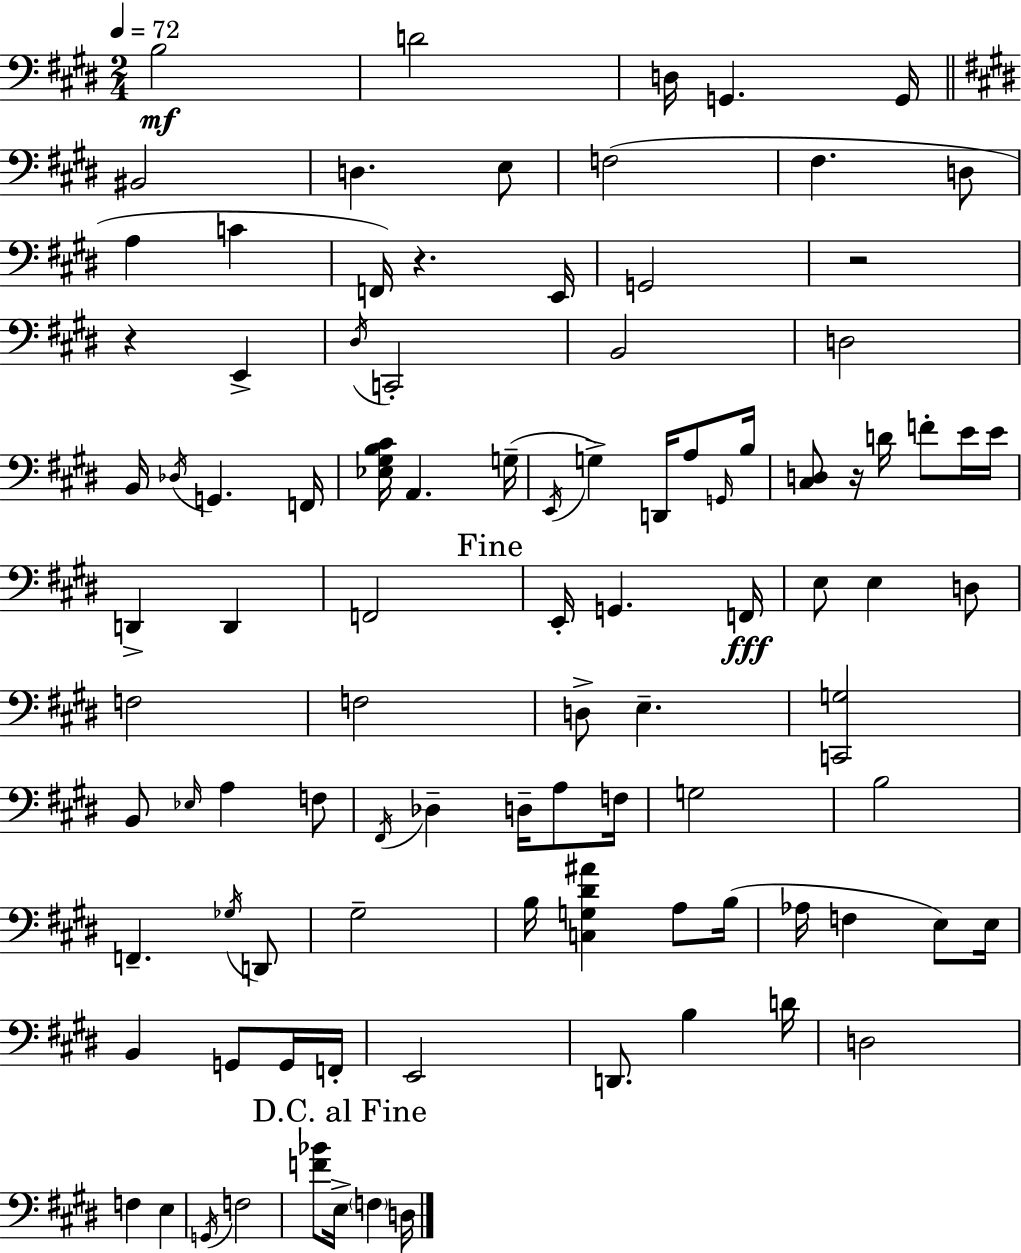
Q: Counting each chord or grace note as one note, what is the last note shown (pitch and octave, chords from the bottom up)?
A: D3